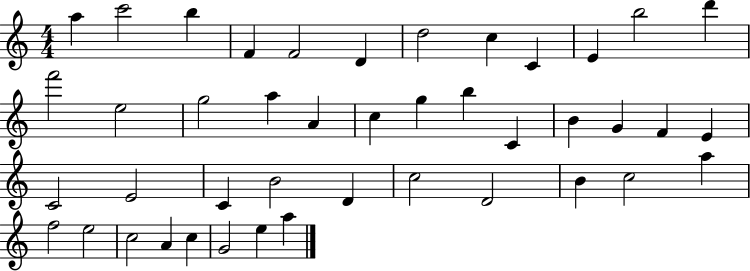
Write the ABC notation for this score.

X:1
T:
M:4/4
L:1/8
K:C
a2 c'4 b2 | F2 F4 D2 | d4 c2 C2 | E2 b4 d'2 |
f'4 e4 | g4 a2 A2 | c2 g2 b2 C2 | B2 G2 F2 E2 |
C4 E4 | C2 B4 D2 | c4 D4 | B2 c4 a2 |
f4 e4 | c4 A2 c2 | G4 e2 a2 |]